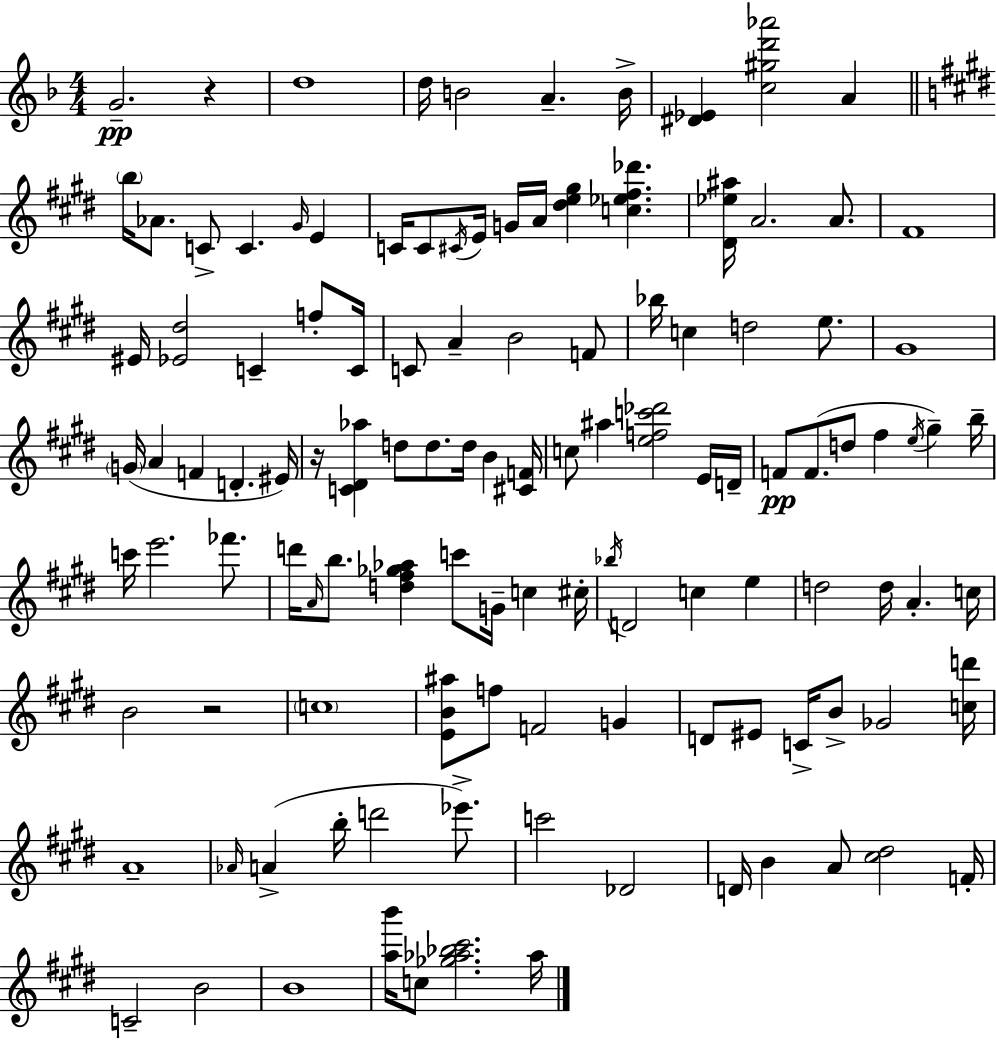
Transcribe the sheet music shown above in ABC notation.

X:1
T:
M:4/4
L:1/8
K:F
!pp!!tenuto!G6 z2 | d8 | d/2 =B4 !tenuto!A3 !accent!=B/2 | [^D_E]2 [c^g=d'_a']4 =A2 ||
K:E
b/2 _A3/2 !accent!=C =C3 {G/2} E2 | =C/2 =C {/^C/2} E/2 =G/2 A/2 [de^g]2 [=c_ef_d']3 | [D_e^a]/2 =A6 =A3/2 | F8 |
^E/2 [_Ed]4 !tenuto!=C2 .=f =C/2 | =C !tenuto!A2 B4 =F | _b/2 =c2 =d4 e3/2 | G8 |
(=G/2 A2 =F2 .=D3 ^E/2) | z/2 [=CD_a]2 =d =d3/2 =d/2 B2 [^C=F]/2 | =c ^a2 [e=f=c'_d']4 E/2 !tenuto!=D/2 | !pp!=F (=F3/2 =d ^f2 {/e/2} !tenuto!g2) !tenuto!b/2 |
=c'/2 e'6 _f'3/2 | =d'/2 {A/2} b3/2 [=df_g_a]2 =c' !tenuto!=G/2 =c2 .^c/2 | {/_b/2} =D4 =c2 e2 | =d4 =d/2 .A3 =c/2 |
B4 z4 | =c8 | [EB^a] =f =F4 =G2 | =D ^E !accent!=C/2 !accent!B _G4 [=c=d']/2 |
!tenuto!A8 | {_A/2} (!accent!=A2 .b/2 =d'4 !accent!_e'3/2) | =c'4 _D4 | =D/2 B2 A [c^d]4 .=F/2 |
!tenuto!=C4 B4 | B8 | [ab']/2 =c [_g_a_b^c']6 _a/2 |]